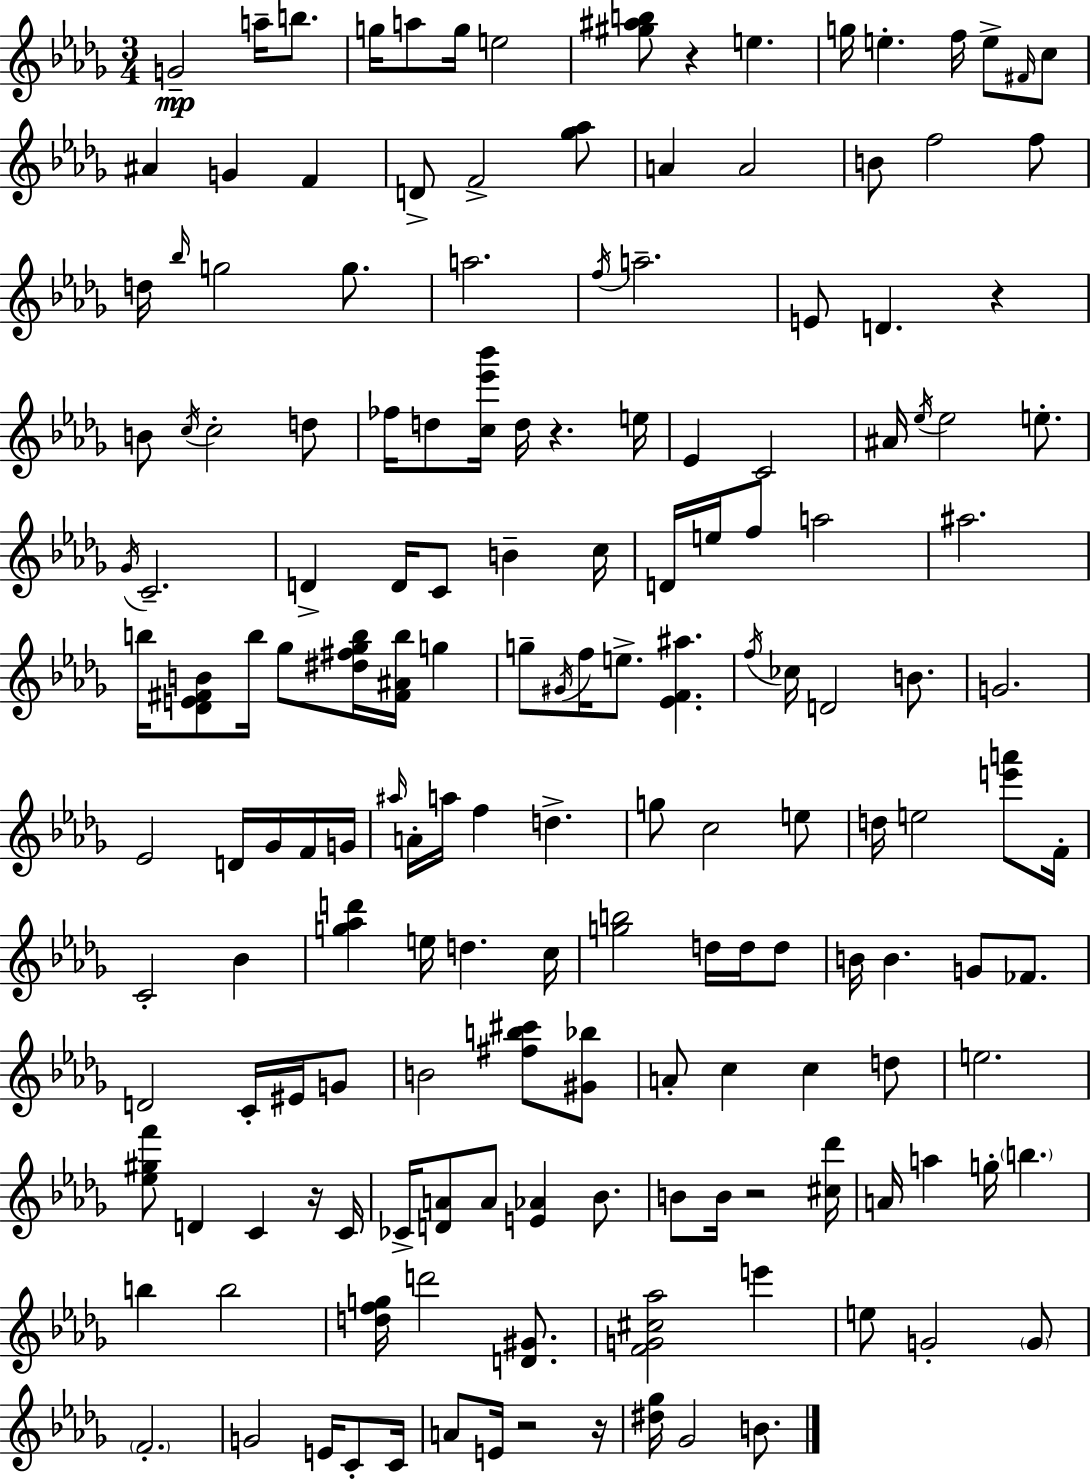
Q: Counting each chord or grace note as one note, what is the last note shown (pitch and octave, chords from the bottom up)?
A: B4